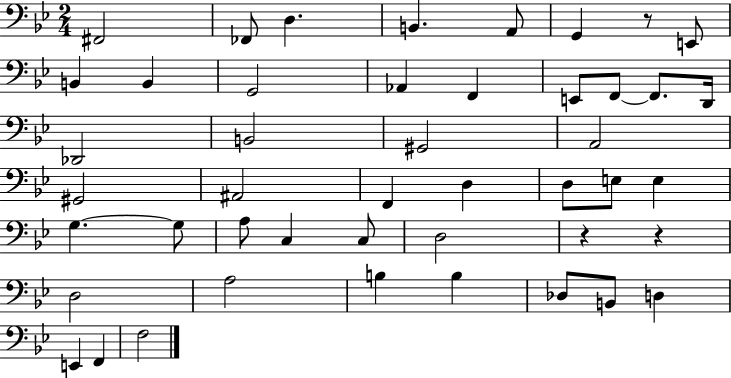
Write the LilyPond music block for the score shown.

{
  \clef bass
  \numericTimeSignature
  \time 2/4
  \key bes \major
  fis,2 | fes,8 d4. | b,4. a,8 | g,4 r8 e,8 | \break b,4 b,4 | g,2 | aes,4 f,4 | e,8 f,8~ f,8. d,16 | \break des,2 | b,2 | gis,2 | a,2 | \break gis,2 | ais,2 | f,4 d4 | d8 e8 e4 | \break g4.~ g8 | a8 c4 c8 | d2 | r4 r4 | \break d2 | a2 | b4 b4 | des8 b,8 d4 | \break e,4 f,4 | f2 | \bar "|."
}